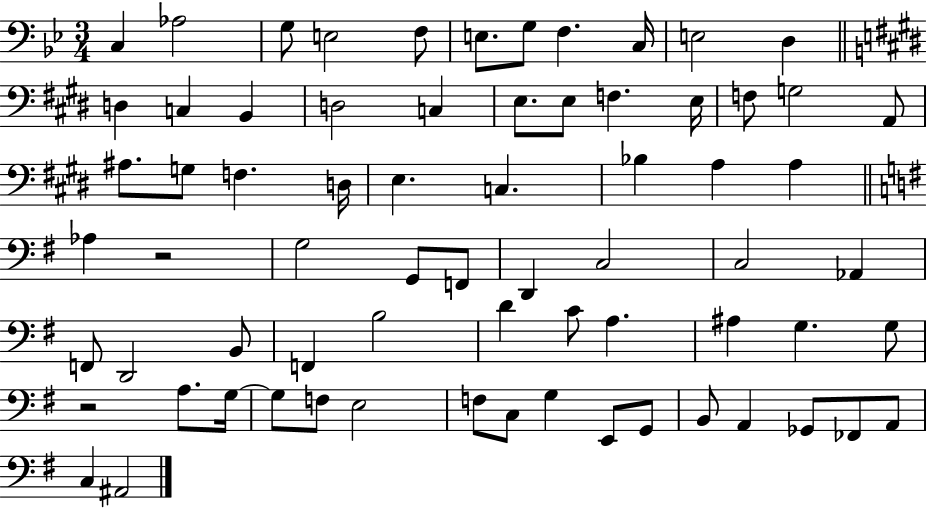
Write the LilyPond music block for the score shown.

{
  \clef bass
  \numericTimeSignature
  \time 3/4
  \key bes \major
  c4 aes2 | g8 e2 f8 | e8. g8 f4. c16 | e2 d4 | \break \bar "||" \break \key e \major d4 c4 b,4 | d2 c4 | e8. e8 f4. e16 | f8 g2 a,8 | \break ais8. g8 f4. d16 | e4. c4. | bes4 a4 a4 | \bar "||" \break \key e \minor aes4 r2 | g2 g,8 f,8 | d,4 c2 | c2 aes,4 | \break f,8 d,2 b,8 | f,4 b2 | d'4 c'8 a4. | ais4 g4. g8 | \break r2 a8. g16~ | g8 f8 e2 | f8 c8 g4 e,8 g,8 | b,8 a,4 ges,8 fes,8 a,8 | \break c4 ais,2 | \bar "|."
}